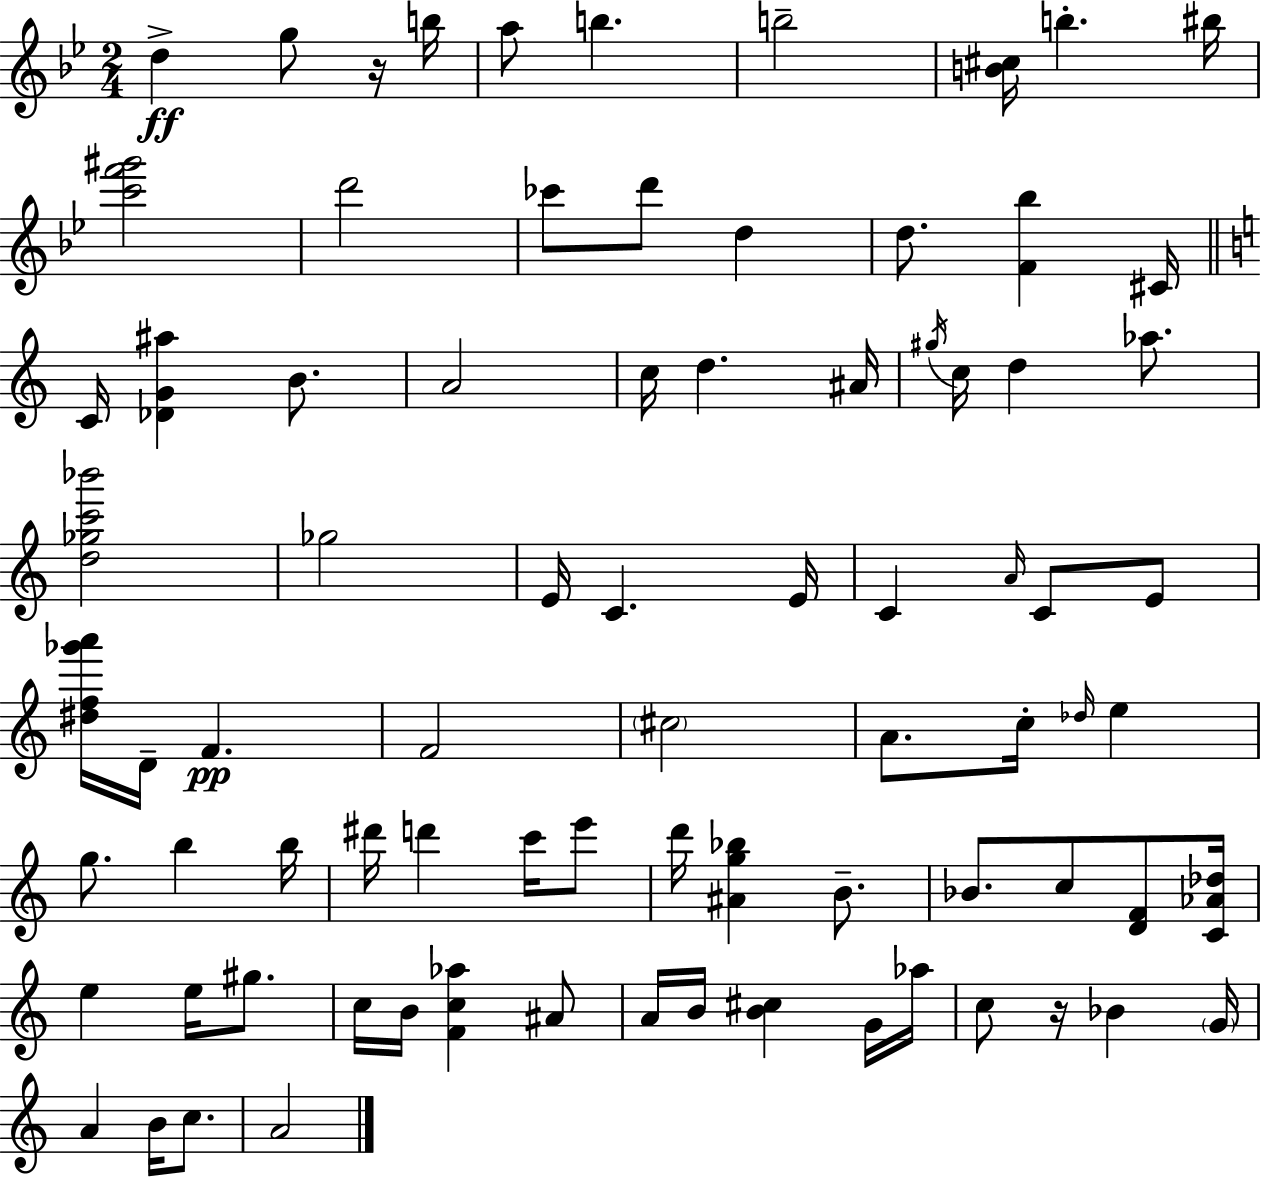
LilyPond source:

{
  \clef treble
  \numericTimeSignature
  \time 2/4
  \key g \minor
  d''4->\ff g''8 r16 b''16 | a''8 b''4. | b''2-- | <b' cis''>16 b''4.-. bis''16 | \break <c''' f''' gis'''>2 | d'''2 | ces'''8 d'''8 d''4 | d''8. <f' bes''>4 cis'16 | \break \bar "||" \break \key c \major c'16 <des' g' ais''>4 b'8. | a'2 | c''16 d''4. ais'16 | \acciaccatura { gis''16 } c''16 d''4 aes''8. | \break <d'' ges'' c''' bes'''>2 | ges''2 | e'16 c'4. e'16 | c'4 \grace { a'16 } c'8 e'8 | \break <dis'' f'' ges''' a'''>16 d'16-- f'4.\pp | f'2 | \parenthesize cis''2 | a'8. c''16-. \grace { des''16 } e''4 | \break g''8. b''4 b''16 | dis'''16 d'''4 c'''16 e'''8 | d'''16 <ais' g'' bes''>4 b'8.-- | bes'8. c''8 <d' f'>8 <c' aes' des''>16 | \break e''4 e''16 gis''8. | c''16 b'16 <f' c'' aes''>4 ais'8 | a'16 b'16 <b' cis''>4 g'16 aes''16 | c''8 r16 bes'4 \parenthesize g'16 | \break a'4 b'16 c''8. | a'2 | \bar "|."
}